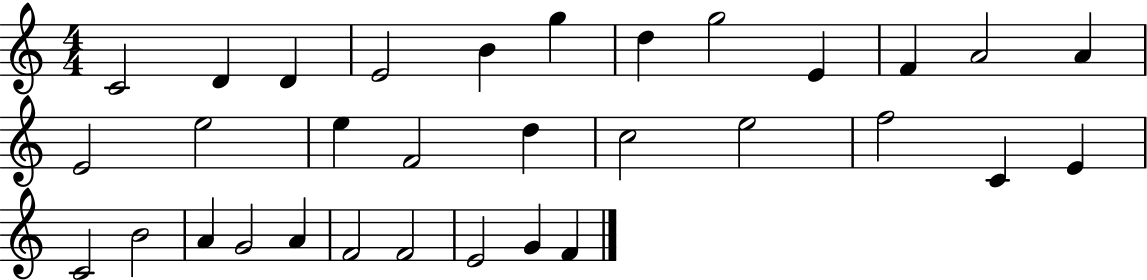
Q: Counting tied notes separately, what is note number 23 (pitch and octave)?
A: C4